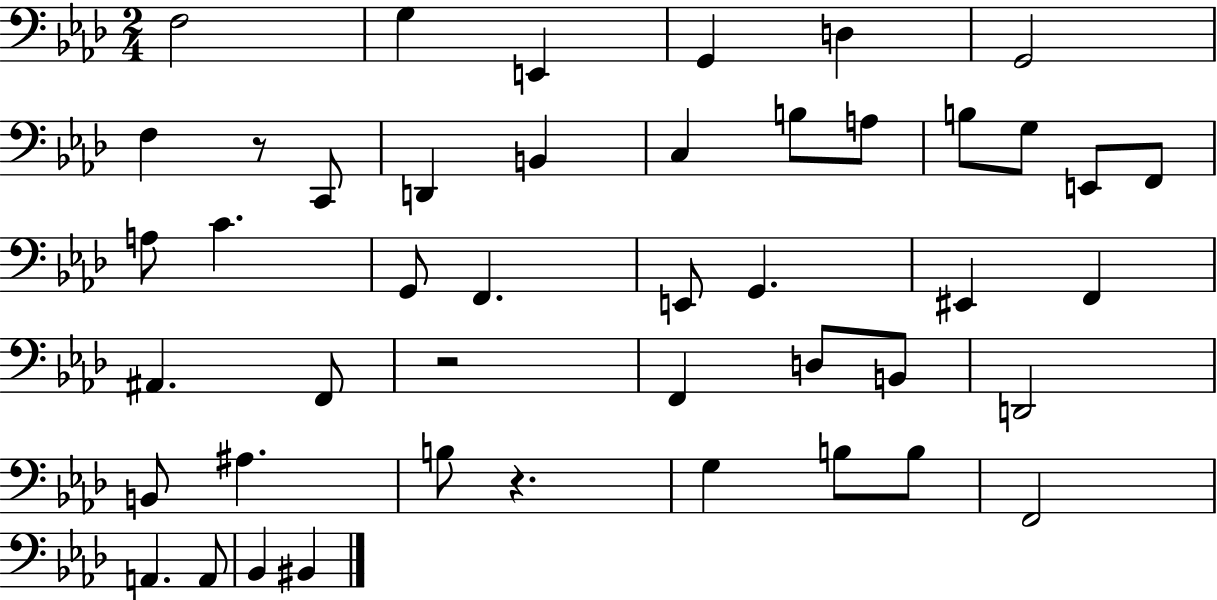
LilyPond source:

{
  \clef bass
  \numericTimeSignature
  \time 2/4
  \key aes \major
  f2 | g4 e,4 | g,4 d4 | g,2 | \break f4 r8 c,8 | d,4 b,4 | c4 b8 a8 | b8 g8 e,8 f,8 | \break a8 c'4. | g,8 f,4. | e,8 g,4. | eis,4 f,4 | \break ais,4. f,8 | r2 | f,4 d8 b,8 | d,2 | \break b,8 ais4. | b8 r4. | g4 b8 b8 | f,2 | \break a,4. a,8 | bes,4 bis,4 | \bar "|."
}